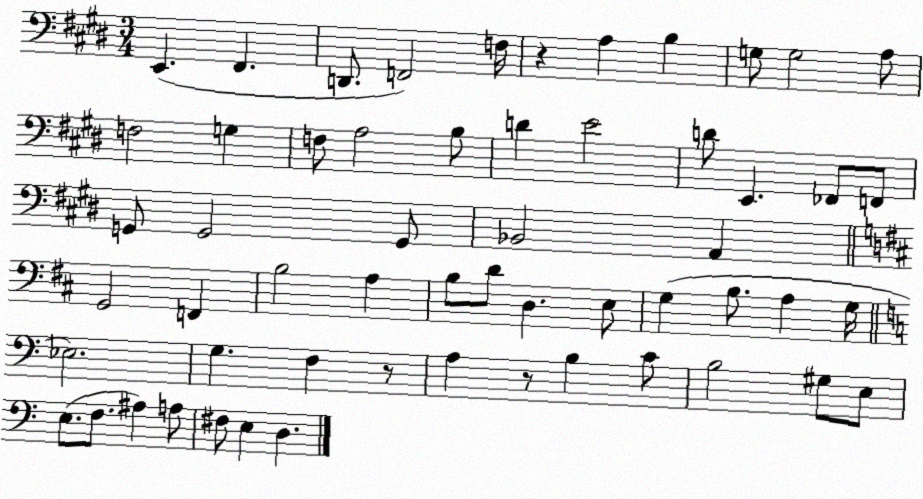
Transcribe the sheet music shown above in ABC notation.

X:1
T:
M:3/4
L:1/8
K:E clef=bass
(E,,3 F,,3 | =D,,3/2 =F,,4) =F,/2 | z2 A,2 B,2 | =G, =G,4 A, |
=F,4 =G,2 | =F, A,4 B, | =D2 E4 | =D E,,3 _F,, =F,, |
=G,, =G,,4 =G,, | _B,,4 A,,2 ||
K:D clef=bass
G,,4 =F,,2 | B,4 A,2 | B, D D,3 E, | (G,2 B,3/2 A,2 G,/2 ||
K:Am clef=bass
_E,6) | G,3 F,2 z | A,2 z B,2 C | B,4 ^G, E, |
(E,3/2 F,3/2 ^A,2) =A, | ^F, E,2 D,3 |]